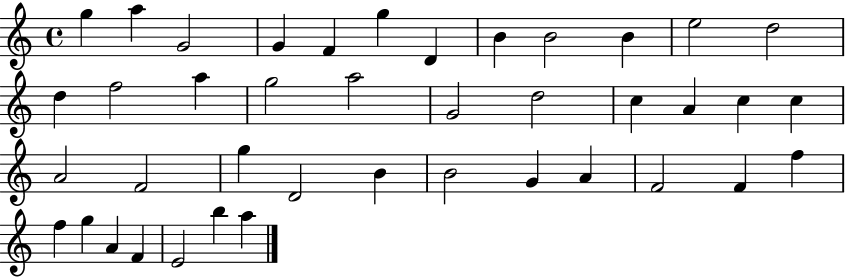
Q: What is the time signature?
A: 4/4